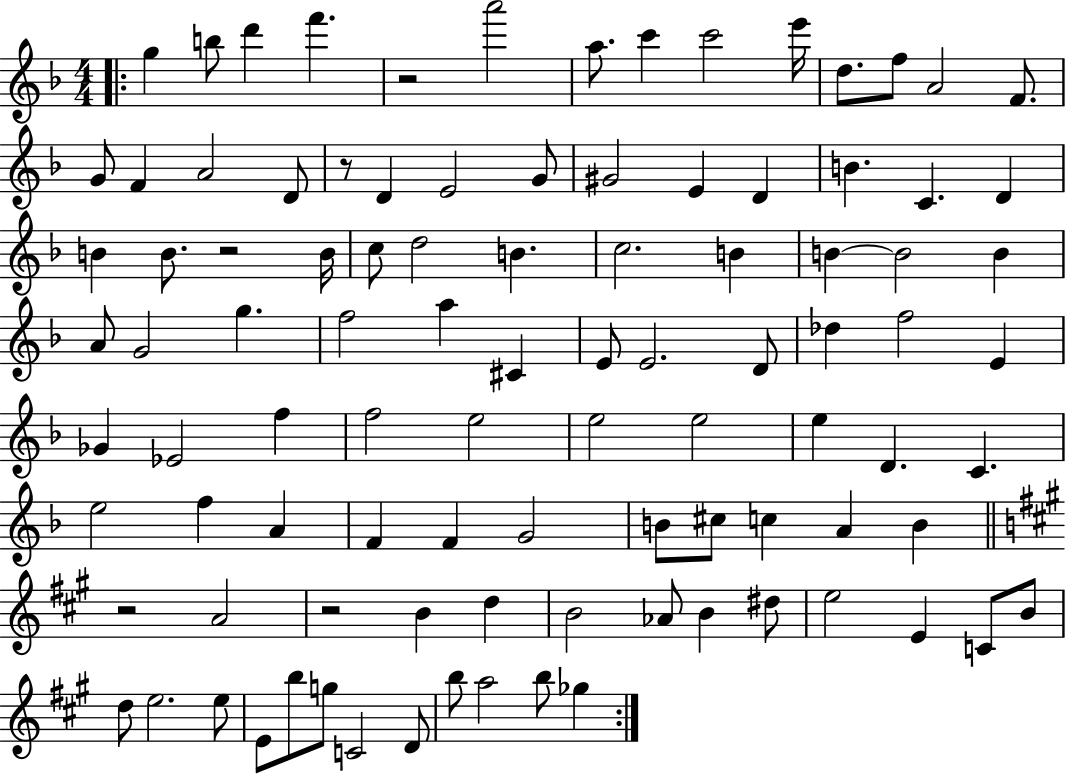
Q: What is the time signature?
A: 4/4